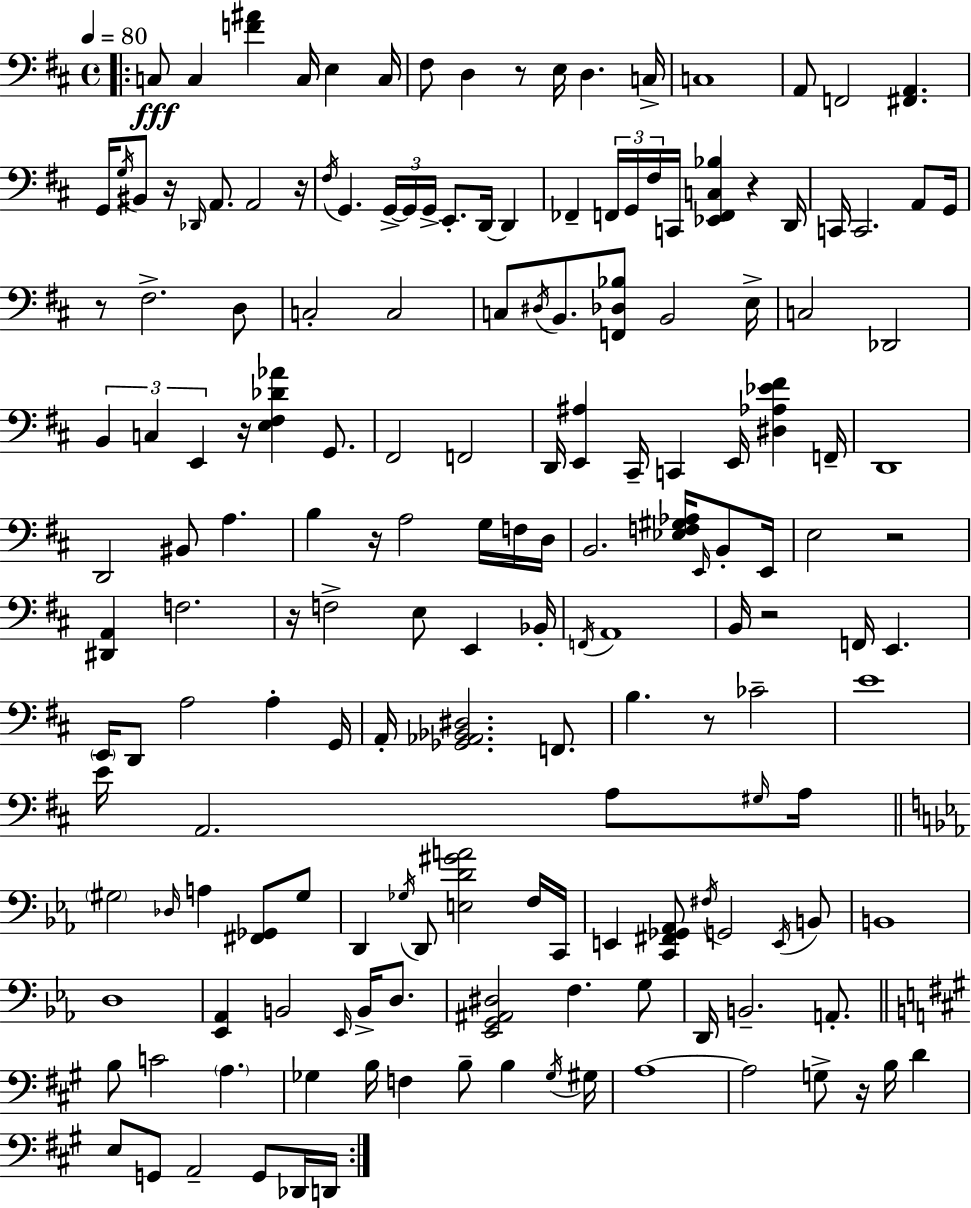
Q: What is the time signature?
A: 4/4